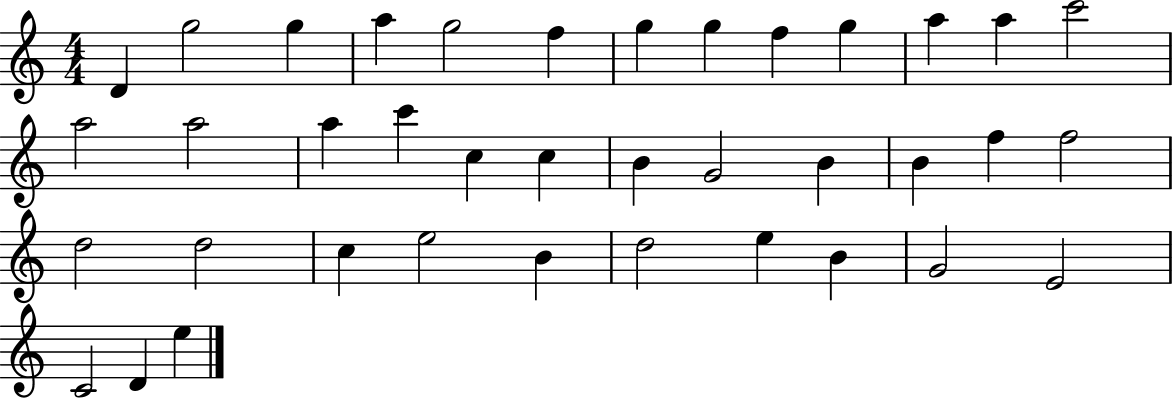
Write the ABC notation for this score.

X:1
T:
M:4/4
L:1/8
K:C
D2 g4 g2 | a2 g4 f2 | g2 g2 f2 g2 | a2 a2 c'4 |
a4 a4 | a2 c'2 c2 c2 | B2 G4 B2 | B2 f2 f4 |
d4 d4 | c2 e4 B2 | d4 e2 B2 | G4 E4 |
C4 D2 e2 |]